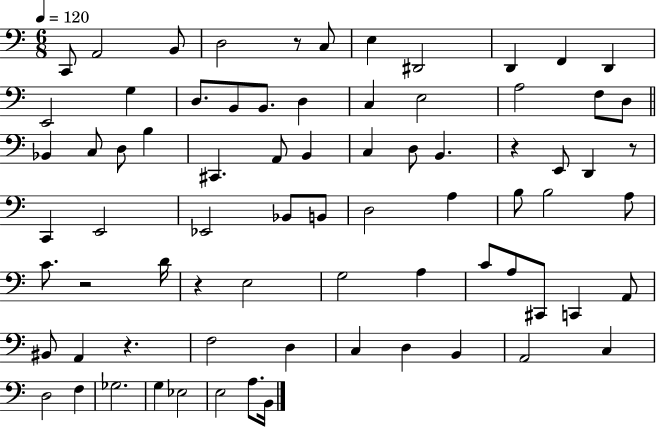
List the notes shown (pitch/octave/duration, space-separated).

C2/e A2/h B2/e D3/h R/e C3/e E3/q D#2/h D2/q F2/q D2/q E2/h G3/q D3/e. B2/e B2/e. D3/q C3/q E3/h A3/h F3/e D3/e Bb2/q C3/e D3/e B3/q C#2/q. A2/e B2/q C3/q D3/e B2/q. R/q E2/e D2/q R/e C2/q E2/h Eb2/h Bb2/e B2/e D3/h A3/q B3/e B3/h A3/e C4/e. R/h D4/s R/q E3/h G3/h A3/q C4/e A3/e C#2/e C2/q A2/e B#2/e A2/q R/q. F3/h D3/q C3/q D3/q B2/q A2/h C3/q D3/h F3/q Gb3/h. G3/q Eb3/h E3/h A3/e. B2/s